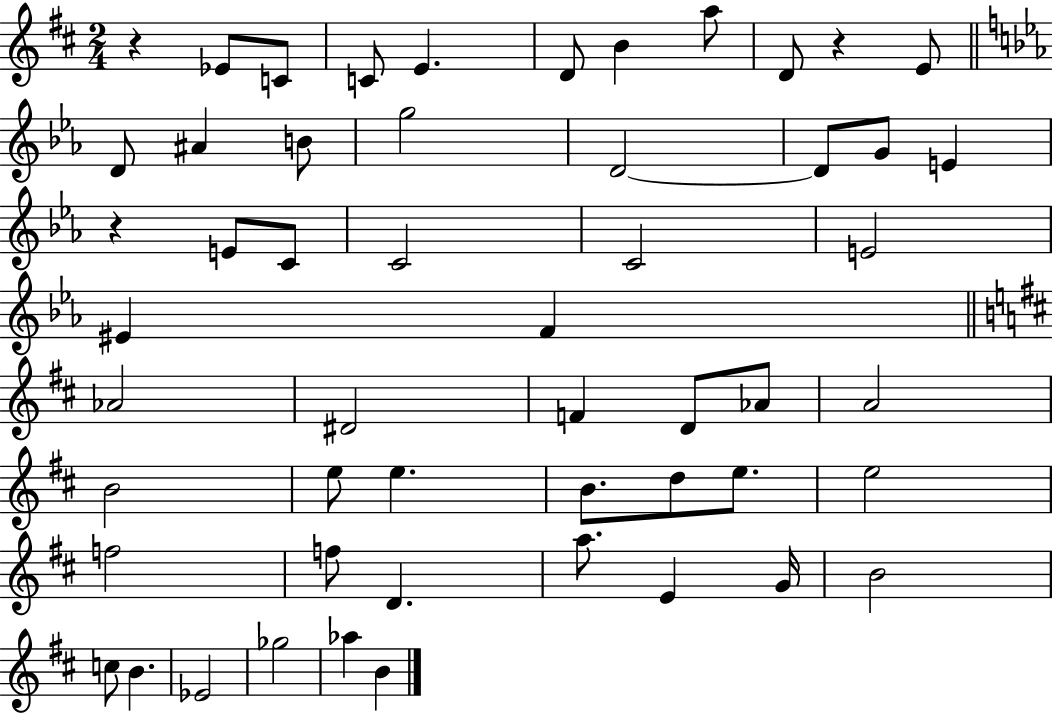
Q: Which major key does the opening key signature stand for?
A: D major